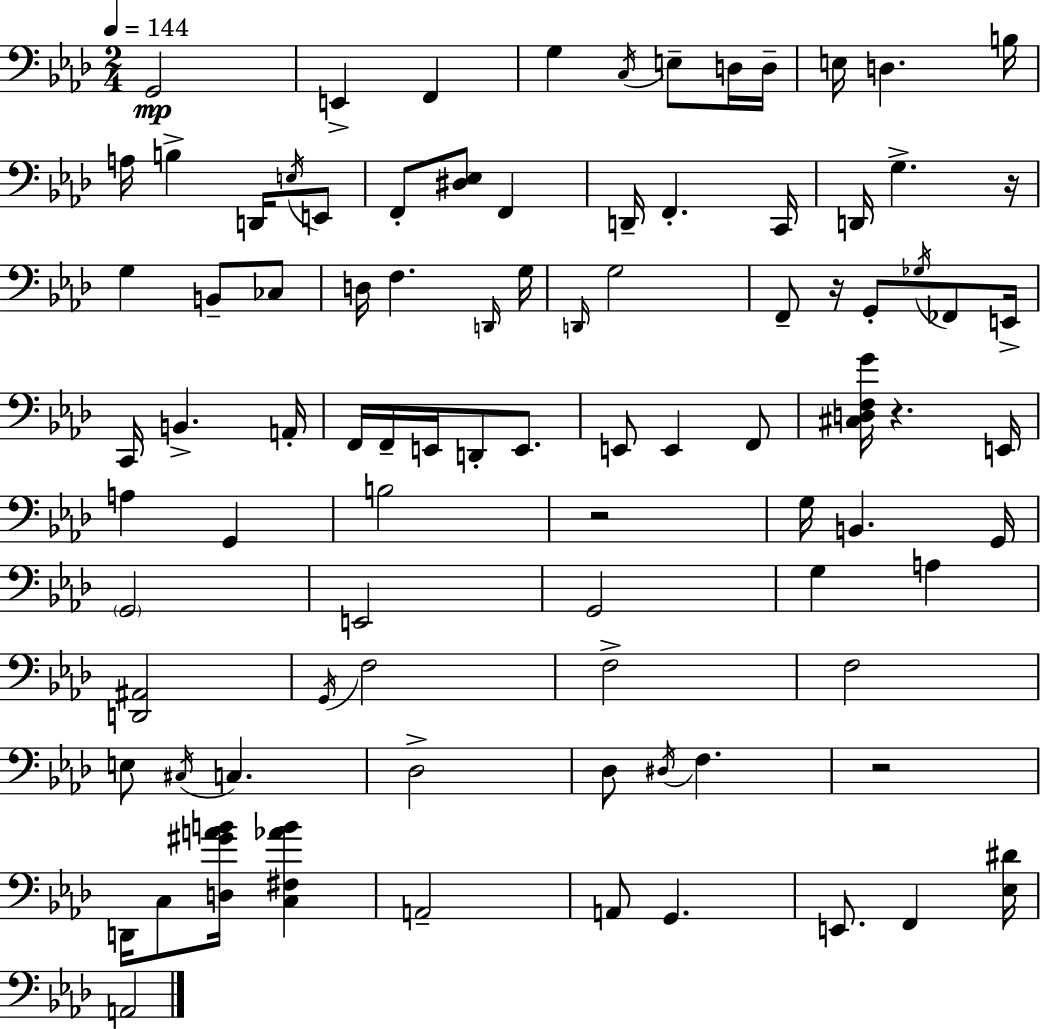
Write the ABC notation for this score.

X:1
T:
M:2/4
L:1/8
Q:1/4=144
K:Ab clef=bass
!mp!G,,4 | !accent!=E,,2 F,,2 | G,2 {/C,/2} !tenuto!=E, =D,/2 !tenuto!=D,/2 | =E,/2 =D,3 =B,/2 |
=A,/2 !accent!=B,2 =D,,/2 {/=E,/2} =E,, | .F,, [^D,E,] F,,2 | !tenuto!=D,,/2 .F,,3 C,,/2 | =D,,/2 !accent!G,3 z/2 |
G,2 !tenuto!=B,, _C, | =D,/2 F,3 {=D,,/2} G,/2 | {=D,,/2} G,4 | !tenuto!F,, z/2 .G,, {/_G,/2} _F,, !accent!=E,,/2 |
C,,/2 !accent!=B,,3 .=A,,/2 | F,,/2 !tenuto!F,,/2 =E,,/2 .=D,, =E,,3/2 | =E,, =E,,2 F,, | [^C,=D,F,G]/2 z3 =E,,/2 |
=A,2 G,,2 | =B,4 | z4 | G,/2 =B,,3 G,,/2 |
G,,4 | =E,,4 | G,,4 | G,2 =A,2 |
[=D,,^A,,]4 | {/G,,/2} F,4 | !accent!F,4 | F,4 |
=E, {/^C,/2} =C,3 | !accent!D,4 | D, {/^D,/2} F,3 | z4 |
=D,,/2 C, [=D,^G=A=B]/2 [C,^F,_A=B]2 | !tenuto!=A,,4 | =A,, G,,3 | =E,,3/2 F,,2 [_E,^D]/2 |
=A,,4 |]